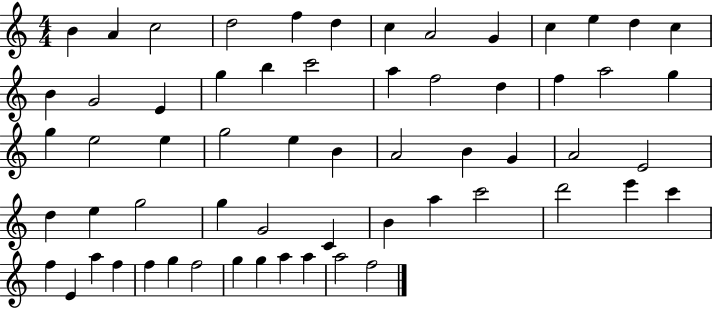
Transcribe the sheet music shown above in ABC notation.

X:1
T:
M:4/4
L:1/8
K:C
B2 A2 c4 | d4 f2 d2 | c2 A4 G2 | c2 e2 d2 c2 |
B2 G4 E2 | g2 b2 c'4 | a2 f4 d2 | f2 a4 g2 |
g2 e4 e2 | g4 e2 B2 | A4 B2 G2 | A4 E4 |
d2 e2 g4 | g2 G4 C2 | B2 a2 c'4 | d'4 e'2 c'2 |
f2 E2 a2 f2 | f2 g2 f4 | g2 g2 a2 a2 | a4 f4 |]